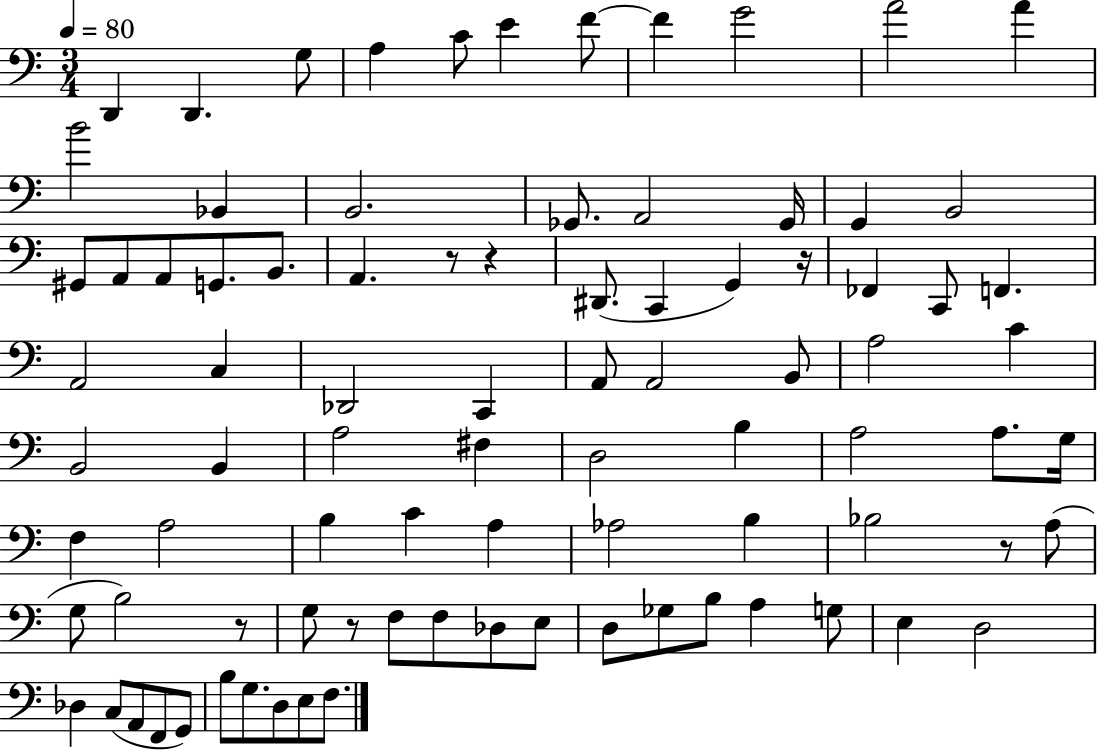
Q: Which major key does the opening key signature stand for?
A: C major